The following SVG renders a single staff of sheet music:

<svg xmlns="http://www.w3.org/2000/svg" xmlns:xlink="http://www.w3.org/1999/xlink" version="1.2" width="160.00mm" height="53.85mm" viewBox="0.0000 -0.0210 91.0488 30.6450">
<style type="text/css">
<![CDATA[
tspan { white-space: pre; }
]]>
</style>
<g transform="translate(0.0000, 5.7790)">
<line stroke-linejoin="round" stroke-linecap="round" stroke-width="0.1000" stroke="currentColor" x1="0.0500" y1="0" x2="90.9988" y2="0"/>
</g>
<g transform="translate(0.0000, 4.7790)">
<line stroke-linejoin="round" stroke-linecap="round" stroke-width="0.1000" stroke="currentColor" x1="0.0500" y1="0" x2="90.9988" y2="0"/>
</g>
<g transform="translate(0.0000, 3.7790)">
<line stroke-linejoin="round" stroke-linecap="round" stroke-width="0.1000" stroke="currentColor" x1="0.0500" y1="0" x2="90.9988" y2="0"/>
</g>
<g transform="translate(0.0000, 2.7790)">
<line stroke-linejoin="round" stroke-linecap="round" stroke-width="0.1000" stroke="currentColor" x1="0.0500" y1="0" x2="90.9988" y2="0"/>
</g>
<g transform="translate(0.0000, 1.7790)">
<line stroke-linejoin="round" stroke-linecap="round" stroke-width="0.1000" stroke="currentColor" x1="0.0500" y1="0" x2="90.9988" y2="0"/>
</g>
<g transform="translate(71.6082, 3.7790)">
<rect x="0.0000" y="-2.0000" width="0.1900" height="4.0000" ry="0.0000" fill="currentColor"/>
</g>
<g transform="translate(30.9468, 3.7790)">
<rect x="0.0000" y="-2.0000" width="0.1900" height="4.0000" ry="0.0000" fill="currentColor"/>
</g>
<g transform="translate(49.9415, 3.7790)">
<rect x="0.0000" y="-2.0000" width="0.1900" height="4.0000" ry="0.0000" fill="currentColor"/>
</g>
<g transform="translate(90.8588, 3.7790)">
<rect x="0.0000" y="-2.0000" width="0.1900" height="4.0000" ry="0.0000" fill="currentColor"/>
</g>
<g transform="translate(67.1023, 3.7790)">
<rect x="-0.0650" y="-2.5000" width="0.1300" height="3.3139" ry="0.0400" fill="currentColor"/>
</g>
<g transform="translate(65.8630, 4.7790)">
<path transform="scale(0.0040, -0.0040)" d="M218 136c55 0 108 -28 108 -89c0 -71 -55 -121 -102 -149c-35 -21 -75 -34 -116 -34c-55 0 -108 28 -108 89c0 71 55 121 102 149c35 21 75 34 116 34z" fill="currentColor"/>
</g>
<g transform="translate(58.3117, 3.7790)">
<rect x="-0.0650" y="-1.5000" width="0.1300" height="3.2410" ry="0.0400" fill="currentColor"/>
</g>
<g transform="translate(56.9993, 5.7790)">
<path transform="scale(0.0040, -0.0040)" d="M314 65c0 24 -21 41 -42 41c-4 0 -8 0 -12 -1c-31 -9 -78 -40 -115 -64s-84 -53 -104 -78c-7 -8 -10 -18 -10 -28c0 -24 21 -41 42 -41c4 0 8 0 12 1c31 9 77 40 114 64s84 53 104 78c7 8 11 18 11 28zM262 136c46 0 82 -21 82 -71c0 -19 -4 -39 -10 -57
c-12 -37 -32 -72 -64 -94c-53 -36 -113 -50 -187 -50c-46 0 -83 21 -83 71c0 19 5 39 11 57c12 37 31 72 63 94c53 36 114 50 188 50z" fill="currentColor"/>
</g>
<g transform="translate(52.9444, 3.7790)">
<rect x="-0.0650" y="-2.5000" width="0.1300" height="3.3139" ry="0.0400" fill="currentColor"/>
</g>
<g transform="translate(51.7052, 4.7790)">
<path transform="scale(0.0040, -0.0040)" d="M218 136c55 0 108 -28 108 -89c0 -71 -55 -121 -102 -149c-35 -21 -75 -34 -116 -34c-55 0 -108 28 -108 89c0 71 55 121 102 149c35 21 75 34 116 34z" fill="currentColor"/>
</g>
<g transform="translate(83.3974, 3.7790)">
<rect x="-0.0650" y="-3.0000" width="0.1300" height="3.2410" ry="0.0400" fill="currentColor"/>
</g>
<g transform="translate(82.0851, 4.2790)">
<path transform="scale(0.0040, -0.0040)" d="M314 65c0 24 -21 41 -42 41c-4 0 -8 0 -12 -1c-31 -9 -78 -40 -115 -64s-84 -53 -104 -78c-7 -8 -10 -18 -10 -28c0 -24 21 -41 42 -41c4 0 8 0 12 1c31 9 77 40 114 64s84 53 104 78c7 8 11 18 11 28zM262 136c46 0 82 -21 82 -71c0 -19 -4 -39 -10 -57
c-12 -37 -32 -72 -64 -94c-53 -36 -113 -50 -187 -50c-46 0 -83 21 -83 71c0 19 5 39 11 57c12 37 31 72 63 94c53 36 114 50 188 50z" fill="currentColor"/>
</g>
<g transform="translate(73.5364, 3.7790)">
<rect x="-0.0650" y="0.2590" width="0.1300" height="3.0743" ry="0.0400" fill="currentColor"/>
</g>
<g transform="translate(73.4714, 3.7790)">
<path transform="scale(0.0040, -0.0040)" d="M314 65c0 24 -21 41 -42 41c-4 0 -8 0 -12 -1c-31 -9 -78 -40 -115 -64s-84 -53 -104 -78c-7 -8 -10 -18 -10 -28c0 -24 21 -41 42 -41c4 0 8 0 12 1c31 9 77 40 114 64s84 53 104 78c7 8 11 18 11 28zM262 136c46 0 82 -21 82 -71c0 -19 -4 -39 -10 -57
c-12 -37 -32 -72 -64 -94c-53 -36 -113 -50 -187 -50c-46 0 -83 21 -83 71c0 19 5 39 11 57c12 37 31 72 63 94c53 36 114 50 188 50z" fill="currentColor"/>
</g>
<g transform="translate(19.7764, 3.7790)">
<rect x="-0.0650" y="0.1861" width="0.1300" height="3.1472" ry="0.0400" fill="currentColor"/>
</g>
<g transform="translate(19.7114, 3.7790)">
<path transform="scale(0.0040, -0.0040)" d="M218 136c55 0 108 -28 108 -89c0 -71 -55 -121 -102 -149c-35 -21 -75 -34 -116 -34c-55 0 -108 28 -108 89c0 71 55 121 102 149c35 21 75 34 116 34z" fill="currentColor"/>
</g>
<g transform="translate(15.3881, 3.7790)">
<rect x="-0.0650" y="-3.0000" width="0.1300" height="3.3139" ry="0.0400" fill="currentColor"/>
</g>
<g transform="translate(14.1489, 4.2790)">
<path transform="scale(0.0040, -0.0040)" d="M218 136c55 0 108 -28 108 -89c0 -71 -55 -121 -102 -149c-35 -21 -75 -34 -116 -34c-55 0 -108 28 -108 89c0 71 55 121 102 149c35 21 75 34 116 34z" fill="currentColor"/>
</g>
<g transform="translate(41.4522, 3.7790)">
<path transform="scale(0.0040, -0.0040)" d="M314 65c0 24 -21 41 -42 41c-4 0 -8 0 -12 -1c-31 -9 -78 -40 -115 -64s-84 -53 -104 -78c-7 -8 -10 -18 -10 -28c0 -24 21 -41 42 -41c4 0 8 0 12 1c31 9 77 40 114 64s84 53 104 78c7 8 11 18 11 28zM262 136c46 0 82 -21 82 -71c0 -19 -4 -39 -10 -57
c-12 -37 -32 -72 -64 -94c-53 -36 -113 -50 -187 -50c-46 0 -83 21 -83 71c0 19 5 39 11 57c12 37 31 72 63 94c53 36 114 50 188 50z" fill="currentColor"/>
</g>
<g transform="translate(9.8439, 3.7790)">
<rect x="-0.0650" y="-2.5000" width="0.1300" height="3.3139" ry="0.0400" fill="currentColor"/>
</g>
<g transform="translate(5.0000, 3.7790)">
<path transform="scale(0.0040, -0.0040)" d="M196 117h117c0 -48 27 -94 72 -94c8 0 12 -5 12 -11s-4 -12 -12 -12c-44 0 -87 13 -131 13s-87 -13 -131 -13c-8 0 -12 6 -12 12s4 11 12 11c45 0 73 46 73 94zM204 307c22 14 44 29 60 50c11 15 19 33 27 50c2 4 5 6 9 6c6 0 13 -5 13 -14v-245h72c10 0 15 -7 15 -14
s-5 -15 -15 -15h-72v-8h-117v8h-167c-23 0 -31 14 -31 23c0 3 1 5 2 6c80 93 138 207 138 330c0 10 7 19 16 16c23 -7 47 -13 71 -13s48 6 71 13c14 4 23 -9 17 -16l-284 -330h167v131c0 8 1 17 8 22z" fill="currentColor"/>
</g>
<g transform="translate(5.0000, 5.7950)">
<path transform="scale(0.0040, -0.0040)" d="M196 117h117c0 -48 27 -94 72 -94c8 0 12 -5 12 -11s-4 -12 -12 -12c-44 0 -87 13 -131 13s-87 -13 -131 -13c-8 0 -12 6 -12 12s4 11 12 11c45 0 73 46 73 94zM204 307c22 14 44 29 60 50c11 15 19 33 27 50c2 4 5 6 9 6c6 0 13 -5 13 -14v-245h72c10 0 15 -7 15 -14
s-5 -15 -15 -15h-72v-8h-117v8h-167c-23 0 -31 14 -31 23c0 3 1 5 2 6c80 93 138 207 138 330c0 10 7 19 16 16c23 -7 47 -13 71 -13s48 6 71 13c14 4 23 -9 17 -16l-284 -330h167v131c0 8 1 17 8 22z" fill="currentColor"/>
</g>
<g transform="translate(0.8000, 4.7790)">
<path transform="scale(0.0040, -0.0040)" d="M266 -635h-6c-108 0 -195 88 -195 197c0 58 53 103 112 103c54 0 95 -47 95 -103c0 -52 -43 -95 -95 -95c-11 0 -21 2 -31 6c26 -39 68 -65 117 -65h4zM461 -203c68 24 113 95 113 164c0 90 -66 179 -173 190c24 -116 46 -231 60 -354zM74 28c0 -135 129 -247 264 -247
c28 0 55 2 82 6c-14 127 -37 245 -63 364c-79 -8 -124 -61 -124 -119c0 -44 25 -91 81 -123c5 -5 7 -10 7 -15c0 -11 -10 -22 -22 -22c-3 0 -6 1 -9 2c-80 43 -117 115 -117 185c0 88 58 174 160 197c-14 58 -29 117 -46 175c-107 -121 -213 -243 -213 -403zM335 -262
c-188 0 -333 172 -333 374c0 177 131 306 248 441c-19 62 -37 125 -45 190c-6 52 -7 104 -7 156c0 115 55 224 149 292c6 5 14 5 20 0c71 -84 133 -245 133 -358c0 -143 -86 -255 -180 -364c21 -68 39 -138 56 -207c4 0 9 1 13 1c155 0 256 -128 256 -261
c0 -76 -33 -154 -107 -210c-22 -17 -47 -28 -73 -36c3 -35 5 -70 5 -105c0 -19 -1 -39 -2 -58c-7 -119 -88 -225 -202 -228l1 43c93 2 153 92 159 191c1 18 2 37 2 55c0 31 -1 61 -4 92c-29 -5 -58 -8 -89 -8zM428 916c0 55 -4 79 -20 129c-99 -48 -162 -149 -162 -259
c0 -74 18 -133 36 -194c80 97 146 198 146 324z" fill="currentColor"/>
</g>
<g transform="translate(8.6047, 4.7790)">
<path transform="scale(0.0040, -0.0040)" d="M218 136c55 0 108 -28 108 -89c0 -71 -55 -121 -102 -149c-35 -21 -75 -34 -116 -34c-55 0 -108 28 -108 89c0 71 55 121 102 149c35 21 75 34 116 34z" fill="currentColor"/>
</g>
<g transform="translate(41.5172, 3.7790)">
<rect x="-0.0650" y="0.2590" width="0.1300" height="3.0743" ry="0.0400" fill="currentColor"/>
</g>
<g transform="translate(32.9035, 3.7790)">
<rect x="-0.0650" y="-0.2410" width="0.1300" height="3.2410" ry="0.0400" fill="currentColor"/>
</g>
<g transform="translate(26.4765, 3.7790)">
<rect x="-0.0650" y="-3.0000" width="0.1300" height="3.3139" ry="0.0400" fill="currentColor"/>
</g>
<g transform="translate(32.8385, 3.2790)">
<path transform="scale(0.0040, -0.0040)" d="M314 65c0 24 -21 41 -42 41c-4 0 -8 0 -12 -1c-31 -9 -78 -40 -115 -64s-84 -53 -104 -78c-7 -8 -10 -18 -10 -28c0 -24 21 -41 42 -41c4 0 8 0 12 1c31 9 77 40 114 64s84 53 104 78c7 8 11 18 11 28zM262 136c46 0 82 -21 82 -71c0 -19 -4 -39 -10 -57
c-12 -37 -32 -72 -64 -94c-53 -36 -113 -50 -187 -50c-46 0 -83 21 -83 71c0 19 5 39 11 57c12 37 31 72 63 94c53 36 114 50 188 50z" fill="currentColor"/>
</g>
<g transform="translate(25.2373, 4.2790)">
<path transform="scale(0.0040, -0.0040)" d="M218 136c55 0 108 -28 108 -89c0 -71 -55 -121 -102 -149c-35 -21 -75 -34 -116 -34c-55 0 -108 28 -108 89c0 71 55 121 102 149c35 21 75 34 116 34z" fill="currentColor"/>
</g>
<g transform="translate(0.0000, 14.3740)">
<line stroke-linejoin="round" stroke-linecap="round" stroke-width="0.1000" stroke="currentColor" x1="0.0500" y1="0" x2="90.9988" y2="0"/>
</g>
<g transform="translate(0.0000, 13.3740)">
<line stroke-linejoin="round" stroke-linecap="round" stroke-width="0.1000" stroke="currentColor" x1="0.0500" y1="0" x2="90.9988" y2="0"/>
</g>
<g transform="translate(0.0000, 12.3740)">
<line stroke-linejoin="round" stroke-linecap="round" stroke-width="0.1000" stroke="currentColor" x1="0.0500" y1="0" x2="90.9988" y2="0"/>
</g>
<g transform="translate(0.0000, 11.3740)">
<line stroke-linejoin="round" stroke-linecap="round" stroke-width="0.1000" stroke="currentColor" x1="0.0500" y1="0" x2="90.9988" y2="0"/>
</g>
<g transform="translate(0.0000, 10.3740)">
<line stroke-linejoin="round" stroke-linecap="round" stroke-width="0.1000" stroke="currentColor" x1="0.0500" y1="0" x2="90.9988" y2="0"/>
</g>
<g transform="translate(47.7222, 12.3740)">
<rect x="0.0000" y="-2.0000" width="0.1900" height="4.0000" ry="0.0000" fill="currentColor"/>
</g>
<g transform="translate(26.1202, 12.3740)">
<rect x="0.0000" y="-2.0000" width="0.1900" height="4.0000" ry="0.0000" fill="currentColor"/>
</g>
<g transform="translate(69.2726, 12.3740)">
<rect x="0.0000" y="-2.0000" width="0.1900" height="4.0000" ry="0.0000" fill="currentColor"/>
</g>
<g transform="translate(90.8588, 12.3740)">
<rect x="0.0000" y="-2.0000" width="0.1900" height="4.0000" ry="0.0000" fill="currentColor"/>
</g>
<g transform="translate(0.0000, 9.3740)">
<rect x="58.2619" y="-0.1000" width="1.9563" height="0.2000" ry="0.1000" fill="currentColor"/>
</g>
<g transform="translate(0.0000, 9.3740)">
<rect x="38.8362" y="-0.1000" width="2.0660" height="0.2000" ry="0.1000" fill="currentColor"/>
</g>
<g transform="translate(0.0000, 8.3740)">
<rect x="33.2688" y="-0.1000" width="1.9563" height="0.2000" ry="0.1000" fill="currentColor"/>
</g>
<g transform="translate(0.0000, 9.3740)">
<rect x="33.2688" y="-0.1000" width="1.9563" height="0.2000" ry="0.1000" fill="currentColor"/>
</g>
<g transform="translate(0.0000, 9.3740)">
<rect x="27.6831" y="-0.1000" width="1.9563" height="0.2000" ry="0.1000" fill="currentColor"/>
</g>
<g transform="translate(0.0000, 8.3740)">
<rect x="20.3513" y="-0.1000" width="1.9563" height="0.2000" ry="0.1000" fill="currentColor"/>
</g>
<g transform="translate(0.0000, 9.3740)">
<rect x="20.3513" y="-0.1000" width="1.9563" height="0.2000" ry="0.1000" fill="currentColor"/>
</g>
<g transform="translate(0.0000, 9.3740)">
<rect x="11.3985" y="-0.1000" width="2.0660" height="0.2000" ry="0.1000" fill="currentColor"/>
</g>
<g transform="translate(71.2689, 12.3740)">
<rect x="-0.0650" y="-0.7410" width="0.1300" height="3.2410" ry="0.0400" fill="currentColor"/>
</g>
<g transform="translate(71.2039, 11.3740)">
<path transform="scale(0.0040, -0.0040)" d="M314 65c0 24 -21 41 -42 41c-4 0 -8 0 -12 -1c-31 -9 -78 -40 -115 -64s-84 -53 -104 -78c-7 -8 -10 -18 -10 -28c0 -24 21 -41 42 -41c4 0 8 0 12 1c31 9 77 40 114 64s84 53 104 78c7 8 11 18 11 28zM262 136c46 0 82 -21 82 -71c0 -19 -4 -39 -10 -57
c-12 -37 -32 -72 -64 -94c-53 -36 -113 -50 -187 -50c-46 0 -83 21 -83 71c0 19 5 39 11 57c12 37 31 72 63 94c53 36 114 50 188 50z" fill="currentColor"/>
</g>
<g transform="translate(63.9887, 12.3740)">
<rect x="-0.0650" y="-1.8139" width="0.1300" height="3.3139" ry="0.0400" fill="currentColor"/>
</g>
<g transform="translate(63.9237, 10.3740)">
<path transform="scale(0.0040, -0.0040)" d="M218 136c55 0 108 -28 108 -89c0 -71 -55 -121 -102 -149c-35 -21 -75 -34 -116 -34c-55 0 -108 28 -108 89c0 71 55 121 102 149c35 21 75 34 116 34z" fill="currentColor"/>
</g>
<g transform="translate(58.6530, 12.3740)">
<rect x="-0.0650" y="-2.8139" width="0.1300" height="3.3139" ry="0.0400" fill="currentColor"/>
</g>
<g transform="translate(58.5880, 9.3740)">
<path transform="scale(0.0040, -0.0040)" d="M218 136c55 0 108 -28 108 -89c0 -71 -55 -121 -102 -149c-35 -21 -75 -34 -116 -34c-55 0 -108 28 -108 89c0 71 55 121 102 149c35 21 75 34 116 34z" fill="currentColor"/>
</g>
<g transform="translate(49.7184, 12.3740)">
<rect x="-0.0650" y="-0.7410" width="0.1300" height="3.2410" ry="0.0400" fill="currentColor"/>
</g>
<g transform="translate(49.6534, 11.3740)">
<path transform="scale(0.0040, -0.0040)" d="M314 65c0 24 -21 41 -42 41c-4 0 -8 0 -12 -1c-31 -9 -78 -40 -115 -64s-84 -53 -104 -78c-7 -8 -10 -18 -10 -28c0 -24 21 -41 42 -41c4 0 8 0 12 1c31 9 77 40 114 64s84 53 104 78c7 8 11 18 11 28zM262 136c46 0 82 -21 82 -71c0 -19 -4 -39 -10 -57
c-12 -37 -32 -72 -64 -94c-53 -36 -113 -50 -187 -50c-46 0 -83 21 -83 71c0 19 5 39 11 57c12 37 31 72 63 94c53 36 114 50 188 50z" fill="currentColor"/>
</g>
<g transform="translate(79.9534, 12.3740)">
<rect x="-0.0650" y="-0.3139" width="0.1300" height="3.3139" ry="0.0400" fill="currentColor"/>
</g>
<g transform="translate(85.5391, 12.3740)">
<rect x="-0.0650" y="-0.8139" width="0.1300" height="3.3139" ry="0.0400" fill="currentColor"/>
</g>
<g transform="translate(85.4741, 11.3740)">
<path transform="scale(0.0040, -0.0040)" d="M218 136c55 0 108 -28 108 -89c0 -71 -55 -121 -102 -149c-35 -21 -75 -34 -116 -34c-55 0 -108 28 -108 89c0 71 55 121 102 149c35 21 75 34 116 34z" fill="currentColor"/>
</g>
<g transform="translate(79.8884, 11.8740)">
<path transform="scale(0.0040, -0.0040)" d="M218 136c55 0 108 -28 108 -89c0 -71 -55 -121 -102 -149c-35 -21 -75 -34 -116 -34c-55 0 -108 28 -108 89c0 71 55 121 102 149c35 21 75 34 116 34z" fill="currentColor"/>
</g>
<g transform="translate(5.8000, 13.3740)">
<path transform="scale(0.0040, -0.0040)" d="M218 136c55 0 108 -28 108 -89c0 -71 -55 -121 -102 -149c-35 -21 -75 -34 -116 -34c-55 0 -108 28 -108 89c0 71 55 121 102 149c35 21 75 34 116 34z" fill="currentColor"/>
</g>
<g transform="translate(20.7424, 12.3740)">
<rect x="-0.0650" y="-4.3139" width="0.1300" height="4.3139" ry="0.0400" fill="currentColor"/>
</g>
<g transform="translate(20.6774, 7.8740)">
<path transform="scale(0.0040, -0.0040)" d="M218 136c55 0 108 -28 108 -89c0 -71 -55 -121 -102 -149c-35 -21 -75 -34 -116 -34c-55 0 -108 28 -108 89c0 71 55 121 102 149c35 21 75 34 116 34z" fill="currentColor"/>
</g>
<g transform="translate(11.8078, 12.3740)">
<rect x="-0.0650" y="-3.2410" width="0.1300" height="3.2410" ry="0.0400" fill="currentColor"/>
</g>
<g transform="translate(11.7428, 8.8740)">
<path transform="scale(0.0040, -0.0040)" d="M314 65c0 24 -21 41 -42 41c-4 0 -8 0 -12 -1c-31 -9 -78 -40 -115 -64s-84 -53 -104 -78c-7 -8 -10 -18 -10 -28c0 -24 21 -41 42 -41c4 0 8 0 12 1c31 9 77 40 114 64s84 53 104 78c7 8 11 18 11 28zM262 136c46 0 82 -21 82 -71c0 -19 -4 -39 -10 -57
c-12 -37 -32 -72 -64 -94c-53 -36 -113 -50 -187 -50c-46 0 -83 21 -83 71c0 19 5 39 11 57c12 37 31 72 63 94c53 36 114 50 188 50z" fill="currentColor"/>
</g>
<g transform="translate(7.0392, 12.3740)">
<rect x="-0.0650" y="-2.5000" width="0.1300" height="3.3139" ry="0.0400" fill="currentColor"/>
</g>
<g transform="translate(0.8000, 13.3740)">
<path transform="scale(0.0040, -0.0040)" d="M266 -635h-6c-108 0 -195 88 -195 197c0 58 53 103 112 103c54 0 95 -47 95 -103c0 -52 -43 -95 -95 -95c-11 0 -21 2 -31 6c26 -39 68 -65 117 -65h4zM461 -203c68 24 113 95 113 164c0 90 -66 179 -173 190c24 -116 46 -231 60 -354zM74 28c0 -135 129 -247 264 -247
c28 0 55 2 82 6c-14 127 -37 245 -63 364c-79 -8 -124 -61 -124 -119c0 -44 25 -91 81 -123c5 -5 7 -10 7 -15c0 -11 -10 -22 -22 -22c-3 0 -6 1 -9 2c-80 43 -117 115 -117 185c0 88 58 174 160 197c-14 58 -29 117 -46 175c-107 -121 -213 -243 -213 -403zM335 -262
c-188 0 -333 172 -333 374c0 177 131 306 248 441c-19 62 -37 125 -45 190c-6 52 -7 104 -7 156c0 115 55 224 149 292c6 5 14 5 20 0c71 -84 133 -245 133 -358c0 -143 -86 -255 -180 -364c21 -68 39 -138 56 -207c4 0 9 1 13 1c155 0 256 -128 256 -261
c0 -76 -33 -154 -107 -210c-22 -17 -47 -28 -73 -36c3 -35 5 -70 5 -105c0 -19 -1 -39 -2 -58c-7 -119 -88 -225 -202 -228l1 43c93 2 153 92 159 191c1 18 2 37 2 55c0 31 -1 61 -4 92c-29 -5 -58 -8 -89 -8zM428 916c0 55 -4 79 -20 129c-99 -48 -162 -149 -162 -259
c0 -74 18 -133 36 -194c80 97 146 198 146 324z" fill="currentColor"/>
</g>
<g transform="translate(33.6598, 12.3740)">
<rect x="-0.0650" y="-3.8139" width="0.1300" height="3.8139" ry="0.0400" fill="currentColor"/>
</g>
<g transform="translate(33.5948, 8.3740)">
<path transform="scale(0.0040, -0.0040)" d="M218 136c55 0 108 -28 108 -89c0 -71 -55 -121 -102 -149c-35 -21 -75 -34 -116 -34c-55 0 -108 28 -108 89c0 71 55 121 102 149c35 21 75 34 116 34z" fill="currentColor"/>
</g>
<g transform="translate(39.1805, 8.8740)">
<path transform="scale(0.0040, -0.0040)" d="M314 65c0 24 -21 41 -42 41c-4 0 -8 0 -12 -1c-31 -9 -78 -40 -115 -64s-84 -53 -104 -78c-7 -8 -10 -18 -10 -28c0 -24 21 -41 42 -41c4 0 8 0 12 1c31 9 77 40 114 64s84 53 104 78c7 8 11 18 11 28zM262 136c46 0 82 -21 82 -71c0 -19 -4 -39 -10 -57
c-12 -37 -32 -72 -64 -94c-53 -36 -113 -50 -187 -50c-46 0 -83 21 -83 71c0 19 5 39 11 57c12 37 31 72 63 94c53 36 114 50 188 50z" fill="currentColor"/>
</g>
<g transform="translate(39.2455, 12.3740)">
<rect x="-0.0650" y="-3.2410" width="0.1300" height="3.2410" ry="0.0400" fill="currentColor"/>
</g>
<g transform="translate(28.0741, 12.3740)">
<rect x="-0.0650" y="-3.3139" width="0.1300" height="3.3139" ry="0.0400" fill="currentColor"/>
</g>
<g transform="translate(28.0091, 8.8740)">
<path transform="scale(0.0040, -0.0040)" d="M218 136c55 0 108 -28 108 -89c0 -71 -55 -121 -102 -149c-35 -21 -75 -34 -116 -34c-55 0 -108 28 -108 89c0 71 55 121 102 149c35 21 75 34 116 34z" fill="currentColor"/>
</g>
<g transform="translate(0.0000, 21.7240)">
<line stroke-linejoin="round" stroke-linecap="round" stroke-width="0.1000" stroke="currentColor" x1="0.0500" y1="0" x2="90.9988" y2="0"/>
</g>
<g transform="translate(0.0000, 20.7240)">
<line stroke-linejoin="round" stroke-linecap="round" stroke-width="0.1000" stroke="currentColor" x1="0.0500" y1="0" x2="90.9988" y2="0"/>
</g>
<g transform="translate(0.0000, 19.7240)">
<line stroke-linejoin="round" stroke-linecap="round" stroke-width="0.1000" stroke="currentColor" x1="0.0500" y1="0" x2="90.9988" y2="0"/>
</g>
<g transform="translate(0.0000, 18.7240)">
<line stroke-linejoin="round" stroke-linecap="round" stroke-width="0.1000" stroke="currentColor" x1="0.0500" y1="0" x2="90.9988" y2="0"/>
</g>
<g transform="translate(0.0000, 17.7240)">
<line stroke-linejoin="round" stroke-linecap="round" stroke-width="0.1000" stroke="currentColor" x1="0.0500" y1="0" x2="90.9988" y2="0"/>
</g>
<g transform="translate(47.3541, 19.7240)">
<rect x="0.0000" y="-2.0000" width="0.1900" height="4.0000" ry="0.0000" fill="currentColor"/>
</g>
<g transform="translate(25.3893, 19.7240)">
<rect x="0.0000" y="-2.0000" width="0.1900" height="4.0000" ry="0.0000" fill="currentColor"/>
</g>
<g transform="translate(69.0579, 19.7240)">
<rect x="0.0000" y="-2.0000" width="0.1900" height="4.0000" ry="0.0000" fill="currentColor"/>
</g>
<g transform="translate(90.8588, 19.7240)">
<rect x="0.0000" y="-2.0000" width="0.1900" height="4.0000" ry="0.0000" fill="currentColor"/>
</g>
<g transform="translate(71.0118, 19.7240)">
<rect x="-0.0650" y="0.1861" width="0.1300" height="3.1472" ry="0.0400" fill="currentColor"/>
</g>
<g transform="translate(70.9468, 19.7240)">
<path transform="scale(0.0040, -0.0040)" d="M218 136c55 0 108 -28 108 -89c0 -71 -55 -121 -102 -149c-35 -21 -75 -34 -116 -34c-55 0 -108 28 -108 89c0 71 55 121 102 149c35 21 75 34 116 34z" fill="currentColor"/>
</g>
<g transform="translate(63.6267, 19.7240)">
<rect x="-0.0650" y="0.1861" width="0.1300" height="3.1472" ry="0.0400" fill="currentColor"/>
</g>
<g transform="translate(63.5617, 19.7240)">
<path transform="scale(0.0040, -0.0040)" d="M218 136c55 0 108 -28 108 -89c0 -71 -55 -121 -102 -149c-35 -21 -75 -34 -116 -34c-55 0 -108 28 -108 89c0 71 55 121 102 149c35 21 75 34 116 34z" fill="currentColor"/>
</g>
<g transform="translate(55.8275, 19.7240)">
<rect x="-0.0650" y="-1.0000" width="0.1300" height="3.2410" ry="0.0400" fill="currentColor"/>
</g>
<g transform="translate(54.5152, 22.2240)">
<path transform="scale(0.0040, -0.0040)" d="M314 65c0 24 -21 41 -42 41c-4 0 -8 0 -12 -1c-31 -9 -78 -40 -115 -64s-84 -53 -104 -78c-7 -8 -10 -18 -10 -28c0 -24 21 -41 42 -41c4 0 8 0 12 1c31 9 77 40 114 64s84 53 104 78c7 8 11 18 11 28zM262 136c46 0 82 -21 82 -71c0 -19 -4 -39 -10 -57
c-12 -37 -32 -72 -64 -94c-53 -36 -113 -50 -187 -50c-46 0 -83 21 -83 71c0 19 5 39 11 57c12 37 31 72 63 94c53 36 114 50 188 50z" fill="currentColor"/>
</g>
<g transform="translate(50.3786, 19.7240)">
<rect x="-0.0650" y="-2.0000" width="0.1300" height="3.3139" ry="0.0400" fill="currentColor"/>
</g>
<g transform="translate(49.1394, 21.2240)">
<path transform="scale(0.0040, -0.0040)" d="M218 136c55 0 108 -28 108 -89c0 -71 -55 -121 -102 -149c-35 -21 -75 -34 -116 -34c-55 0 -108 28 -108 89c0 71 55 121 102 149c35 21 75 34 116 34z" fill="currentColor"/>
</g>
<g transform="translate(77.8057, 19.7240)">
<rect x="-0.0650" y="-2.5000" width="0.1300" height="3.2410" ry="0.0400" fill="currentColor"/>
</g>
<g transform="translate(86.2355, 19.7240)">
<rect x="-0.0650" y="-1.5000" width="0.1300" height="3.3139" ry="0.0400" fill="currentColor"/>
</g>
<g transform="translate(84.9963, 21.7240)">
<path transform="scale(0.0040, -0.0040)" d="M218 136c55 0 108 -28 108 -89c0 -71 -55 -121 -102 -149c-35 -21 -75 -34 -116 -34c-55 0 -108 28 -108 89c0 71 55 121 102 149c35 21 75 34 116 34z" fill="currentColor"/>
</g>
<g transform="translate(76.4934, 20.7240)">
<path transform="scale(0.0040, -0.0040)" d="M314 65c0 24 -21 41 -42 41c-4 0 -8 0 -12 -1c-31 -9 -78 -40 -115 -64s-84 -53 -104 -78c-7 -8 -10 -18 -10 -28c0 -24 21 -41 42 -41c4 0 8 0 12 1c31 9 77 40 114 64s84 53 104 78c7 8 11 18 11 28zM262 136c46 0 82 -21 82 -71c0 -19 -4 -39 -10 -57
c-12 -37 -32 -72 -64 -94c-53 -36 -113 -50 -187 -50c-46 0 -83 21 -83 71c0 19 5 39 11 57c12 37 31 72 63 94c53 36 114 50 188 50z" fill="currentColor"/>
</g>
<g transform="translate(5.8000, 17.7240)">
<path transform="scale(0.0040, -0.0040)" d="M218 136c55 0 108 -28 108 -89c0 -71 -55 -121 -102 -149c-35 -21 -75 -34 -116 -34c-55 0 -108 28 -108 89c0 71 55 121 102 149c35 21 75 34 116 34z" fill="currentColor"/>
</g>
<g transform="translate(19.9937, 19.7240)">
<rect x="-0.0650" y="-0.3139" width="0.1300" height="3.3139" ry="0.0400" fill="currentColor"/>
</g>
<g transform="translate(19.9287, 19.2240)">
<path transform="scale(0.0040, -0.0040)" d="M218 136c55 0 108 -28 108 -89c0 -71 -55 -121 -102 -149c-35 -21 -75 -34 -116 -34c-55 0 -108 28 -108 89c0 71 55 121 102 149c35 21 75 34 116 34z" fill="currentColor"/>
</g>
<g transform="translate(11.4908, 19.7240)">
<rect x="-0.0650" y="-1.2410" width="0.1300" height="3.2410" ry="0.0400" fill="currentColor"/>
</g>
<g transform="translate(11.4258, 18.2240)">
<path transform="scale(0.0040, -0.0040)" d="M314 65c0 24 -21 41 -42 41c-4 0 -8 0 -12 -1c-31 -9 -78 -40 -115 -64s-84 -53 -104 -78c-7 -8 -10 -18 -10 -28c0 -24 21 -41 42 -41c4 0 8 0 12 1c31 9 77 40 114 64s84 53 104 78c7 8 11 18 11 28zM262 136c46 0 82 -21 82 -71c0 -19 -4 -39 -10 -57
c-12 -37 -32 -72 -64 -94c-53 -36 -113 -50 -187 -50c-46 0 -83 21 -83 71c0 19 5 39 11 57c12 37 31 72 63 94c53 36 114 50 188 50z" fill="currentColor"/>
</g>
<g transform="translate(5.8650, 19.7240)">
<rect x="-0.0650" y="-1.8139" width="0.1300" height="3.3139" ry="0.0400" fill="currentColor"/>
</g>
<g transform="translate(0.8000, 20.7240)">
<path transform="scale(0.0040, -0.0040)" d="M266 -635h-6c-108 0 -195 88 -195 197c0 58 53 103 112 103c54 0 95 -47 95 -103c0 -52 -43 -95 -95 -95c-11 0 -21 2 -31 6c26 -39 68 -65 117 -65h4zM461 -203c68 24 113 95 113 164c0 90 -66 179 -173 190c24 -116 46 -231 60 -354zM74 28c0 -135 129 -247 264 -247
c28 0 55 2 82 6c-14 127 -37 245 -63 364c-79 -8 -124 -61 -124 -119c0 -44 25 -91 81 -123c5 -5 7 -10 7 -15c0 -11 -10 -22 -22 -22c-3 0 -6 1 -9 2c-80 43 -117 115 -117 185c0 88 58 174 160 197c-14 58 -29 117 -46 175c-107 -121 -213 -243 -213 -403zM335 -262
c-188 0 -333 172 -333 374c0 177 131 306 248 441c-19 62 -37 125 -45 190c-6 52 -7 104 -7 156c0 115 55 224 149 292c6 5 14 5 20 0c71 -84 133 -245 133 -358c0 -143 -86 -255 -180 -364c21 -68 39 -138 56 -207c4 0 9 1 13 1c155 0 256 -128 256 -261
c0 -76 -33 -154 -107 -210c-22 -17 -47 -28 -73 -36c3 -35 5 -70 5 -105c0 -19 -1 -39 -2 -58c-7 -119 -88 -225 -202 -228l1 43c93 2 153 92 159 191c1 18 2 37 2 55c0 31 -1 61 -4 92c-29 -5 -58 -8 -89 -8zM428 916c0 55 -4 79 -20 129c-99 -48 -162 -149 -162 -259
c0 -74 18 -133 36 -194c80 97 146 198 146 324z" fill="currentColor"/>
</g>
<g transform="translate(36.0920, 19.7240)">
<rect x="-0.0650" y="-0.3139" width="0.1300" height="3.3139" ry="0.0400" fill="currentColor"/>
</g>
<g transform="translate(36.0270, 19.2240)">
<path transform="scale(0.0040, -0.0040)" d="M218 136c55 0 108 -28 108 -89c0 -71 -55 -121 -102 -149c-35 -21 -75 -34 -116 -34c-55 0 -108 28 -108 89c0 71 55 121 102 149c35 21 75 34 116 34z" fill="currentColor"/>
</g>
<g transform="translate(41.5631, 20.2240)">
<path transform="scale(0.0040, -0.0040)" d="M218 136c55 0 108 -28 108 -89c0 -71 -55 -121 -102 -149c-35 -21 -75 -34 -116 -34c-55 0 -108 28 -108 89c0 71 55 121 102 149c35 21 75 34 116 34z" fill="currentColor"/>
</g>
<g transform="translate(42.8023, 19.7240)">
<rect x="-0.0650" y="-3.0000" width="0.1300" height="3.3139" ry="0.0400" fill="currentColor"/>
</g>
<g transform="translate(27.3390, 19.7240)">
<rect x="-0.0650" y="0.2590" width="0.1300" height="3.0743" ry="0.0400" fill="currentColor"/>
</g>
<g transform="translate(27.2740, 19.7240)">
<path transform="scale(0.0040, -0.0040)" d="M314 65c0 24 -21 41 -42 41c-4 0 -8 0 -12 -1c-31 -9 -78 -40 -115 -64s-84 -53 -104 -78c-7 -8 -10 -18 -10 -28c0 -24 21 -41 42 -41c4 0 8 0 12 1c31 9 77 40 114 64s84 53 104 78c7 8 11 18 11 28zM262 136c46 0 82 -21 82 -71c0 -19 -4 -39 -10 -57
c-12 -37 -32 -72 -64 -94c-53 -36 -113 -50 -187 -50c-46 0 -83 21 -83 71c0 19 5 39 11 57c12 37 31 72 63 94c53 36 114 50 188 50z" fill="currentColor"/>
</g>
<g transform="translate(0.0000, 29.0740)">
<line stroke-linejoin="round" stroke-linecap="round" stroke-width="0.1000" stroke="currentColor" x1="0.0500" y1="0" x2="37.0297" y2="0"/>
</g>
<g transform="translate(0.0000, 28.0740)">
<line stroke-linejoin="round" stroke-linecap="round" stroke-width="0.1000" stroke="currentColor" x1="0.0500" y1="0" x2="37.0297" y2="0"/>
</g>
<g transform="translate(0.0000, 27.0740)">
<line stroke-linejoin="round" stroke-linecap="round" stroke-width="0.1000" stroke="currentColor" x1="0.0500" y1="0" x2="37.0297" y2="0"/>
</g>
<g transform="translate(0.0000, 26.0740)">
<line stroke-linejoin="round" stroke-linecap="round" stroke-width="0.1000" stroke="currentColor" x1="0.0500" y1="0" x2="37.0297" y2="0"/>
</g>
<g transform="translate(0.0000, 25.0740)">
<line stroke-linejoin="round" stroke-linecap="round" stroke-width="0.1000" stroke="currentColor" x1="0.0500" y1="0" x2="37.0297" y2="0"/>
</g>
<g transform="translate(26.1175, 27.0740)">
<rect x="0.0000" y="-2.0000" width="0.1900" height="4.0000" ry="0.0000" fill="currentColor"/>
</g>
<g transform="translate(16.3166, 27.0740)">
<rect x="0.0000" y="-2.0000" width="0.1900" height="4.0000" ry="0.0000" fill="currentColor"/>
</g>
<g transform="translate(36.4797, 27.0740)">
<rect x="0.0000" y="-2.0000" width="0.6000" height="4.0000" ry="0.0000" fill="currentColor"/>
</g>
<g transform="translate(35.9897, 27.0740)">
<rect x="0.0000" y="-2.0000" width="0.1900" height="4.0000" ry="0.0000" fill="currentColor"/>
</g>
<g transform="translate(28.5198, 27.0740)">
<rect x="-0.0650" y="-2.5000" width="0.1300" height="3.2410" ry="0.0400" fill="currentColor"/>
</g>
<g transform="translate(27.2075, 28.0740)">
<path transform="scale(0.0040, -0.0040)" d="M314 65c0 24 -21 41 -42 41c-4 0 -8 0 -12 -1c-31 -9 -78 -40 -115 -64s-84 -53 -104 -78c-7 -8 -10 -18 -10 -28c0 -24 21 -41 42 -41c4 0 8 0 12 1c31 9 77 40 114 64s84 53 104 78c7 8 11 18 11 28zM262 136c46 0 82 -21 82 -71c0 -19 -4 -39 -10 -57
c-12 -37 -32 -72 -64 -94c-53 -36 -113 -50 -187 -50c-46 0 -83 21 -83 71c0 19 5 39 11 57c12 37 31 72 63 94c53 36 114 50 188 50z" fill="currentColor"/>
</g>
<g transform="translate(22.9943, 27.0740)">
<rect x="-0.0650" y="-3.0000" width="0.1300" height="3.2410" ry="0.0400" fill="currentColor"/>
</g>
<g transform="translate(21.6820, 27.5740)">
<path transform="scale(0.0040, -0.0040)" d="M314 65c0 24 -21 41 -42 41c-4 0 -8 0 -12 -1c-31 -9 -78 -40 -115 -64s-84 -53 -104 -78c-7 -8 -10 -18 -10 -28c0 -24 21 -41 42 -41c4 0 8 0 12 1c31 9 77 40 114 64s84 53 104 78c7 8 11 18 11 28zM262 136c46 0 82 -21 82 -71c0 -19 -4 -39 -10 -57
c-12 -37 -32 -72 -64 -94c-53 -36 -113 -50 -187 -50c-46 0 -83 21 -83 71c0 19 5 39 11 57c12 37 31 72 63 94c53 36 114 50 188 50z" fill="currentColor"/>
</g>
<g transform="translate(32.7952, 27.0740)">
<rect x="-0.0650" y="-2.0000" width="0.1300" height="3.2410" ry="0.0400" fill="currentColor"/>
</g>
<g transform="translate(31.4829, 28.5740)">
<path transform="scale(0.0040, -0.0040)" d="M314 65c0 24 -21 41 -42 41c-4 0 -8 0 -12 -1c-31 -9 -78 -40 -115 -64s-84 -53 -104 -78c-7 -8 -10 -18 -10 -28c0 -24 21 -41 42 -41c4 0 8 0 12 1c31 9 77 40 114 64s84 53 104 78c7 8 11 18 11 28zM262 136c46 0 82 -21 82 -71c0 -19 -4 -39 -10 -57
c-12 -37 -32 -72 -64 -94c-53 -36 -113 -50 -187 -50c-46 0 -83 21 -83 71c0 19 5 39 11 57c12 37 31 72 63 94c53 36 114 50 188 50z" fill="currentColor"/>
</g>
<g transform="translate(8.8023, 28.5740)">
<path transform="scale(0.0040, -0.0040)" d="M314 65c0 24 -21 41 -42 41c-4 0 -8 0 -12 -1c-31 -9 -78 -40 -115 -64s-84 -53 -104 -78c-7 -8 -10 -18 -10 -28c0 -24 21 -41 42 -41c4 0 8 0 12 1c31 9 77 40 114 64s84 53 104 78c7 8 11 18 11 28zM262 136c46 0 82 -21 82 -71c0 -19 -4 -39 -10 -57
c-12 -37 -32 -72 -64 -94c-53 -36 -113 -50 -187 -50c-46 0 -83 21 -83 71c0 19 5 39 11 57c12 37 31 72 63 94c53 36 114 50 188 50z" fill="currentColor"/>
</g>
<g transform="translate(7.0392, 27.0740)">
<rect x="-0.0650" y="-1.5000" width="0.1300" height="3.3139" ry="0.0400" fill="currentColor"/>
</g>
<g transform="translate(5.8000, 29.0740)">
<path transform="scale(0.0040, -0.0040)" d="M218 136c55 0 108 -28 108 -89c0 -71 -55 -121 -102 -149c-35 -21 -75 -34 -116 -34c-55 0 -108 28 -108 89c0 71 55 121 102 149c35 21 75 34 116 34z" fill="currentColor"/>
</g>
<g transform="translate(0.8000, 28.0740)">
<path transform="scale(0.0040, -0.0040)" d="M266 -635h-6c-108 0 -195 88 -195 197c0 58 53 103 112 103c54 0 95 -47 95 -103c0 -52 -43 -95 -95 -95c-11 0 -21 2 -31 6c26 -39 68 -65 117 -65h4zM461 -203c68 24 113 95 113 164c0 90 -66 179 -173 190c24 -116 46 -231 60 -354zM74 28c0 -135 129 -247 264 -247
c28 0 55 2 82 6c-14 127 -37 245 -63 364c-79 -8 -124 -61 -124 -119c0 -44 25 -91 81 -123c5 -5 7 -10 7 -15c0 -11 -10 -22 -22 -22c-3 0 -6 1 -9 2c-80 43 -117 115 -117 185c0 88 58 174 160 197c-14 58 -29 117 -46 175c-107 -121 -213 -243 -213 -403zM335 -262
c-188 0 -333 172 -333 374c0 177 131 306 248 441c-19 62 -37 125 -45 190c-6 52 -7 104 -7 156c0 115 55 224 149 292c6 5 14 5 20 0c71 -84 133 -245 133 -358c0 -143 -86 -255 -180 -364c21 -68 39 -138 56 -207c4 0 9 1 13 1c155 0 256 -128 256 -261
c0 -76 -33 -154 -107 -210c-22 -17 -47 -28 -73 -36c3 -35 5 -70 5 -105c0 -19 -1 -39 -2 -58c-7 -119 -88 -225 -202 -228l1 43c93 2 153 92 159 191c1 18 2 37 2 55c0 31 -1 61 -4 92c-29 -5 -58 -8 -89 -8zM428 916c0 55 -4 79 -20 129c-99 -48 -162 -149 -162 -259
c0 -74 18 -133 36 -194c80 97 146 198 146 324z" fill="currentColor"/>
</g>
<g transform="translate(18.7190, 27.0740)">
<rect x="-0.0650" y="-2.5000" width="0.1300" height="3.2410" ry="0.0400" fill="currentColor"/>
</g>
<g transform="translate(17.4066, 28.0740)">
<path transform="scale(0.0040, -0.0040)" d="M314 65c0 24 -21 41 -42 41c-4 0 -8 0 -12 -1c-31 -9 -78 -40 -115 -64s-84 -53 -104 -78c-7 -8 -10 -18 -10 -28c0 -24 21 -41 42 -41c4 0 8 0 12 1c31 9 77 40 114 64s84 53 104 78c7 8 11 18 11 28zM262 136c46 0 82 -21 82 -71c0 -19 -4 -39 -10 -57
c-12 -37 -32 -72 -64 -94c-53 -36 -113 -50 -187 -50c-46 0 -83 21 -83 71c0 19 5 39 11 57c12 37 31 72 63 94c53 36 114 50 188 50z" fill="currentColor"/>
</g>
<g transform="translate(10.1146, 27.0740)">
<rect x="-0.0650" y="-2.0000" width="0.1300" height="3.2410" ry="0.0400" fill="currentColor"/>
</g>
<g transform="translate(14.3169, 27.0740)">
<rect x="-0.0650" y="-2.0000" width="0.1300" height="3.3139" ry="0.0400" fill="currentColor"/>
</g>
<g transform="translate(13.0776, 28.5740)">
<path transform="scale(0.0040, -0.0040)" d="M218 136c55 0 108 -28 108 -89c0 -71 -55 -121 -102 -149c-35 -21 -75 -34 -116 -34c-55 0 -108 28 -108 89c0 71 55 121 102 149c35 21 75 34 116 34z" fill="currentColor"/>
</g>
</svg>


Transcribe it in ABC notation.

X:1
T:
M:4/4
L:1/8
K:C
G2 A2 B2 A2 | c4 B4 | G2 E4 G2 | B4 A4 |
G2 b4 d'2 | b2 c'2 b4 | d4 a2 f2 | d4 c2 d2 |
f2 e4 c2 | B4 c2 A2 | F2 D4 B2 | B2 G4 E2 |
E2 F4 F2 | G4 A4 | G4 F4 |]